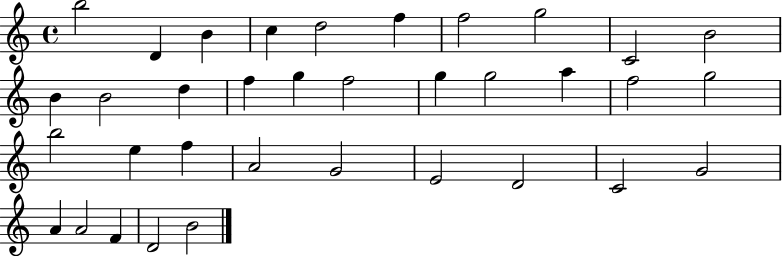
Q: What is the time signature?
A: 4/4